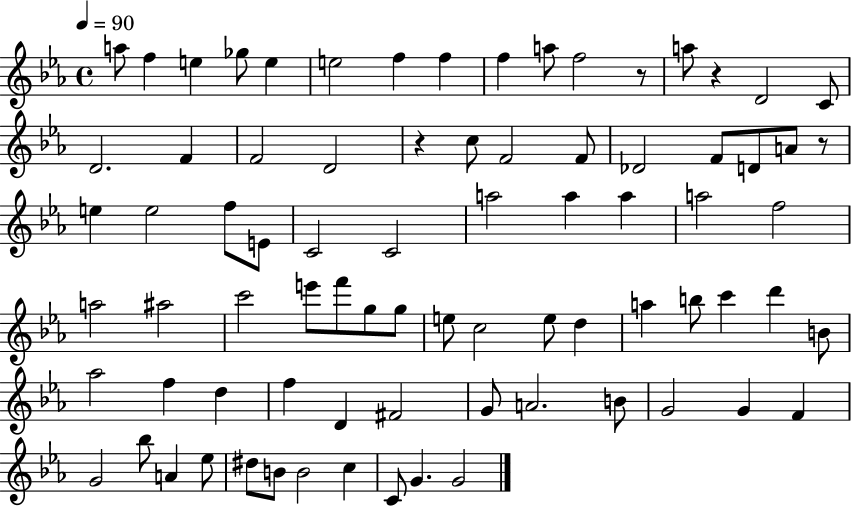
{
  \clef treble
  \time 4/4
  \defaultTimeSignature
  \key ees \major
  \tempo 4 = 90
  a''8 f''4 e''4 ges''8 e''4 | e''2 f''4 f''4 | f''4 a''8 f''2 r8 | a''8 r4 d'2 c'8 | \break d'2. f'4 | f'2 d'2 | r4 c''8 f'2 f'8 | des'2 f'8 d'8 a'8 r8 | \break e''4 e''2 f''8 e'8 | c'2 c'2 | a''2 a''4 a''4 | a''2 f''2 | \break a''2 ais''2 | c'''2 e'''8 f'''8 g''8 g''8 | e''8 c''2 e''8 d''4 | a''4 b''8 c'''4 d'''4 b'8 | \break aes''2 f''4 d''4 | f''4 d'4 fis'2 | g'8 a'2. b'8 | g'2 g'4 f'4 | \break g'2 bes''8 a'4 ees''8 | dis''8 b'8 b'2 c''4 | c'8 g'4. g'2 | \bar "|."
}